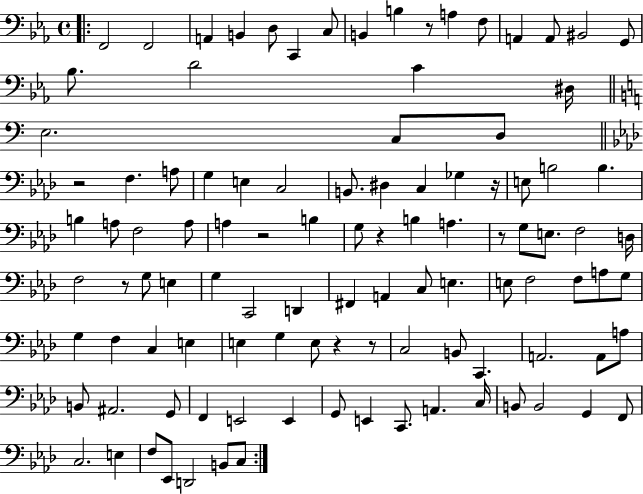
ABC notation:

X:1
T:
M:C
L:1/8
K:Eb clef=bass
|: F,,4 F,,4 | =A,,2 =B,,2 D, C,,2 C, | =B,,2 =B,2 z =A,2 F, | =A,,2 =A,, ^B,,4 G,, |
B,3/2 D4 C2 ^D,/2 ||
K:C clef=bass
E,6 C, D, ||
K:Fm clef=bass
z4 F,3 =A, | G,2 =E,2 C,4 | =B,,3/2 ^D,2 C,2 _G,2 z/2 | =E, =B,4 =B,3 |
=B,2 =A, F,4 =A, | =A,2 z4 =B,2 | G, z2 =B,2 =A,3 | z G, =E,3/2 F,4 =D,/2 |
F,4 z G, =E,2 | G,2 C,,4 =D,,2 | ^F,,2 =A,,2 C, =E,3 | =E, F,4 F, =A, G, |
G,2 F,2 C,2 =E,2 | =E,2 G,2 =E, z2 z | C,4 =B,, C,,3 | =A,,6 =A,, =A, |
=B,, ^A,,6 G,, | F,,2 =E,,4 =E,,2 | G,, =E,,2 C,,3/2 =A,,3 C,/2 | =B,, =B,,4 G,,2 F,, |
C,6 =E,2 | F, E,, =D,,4 =B,, C, :|